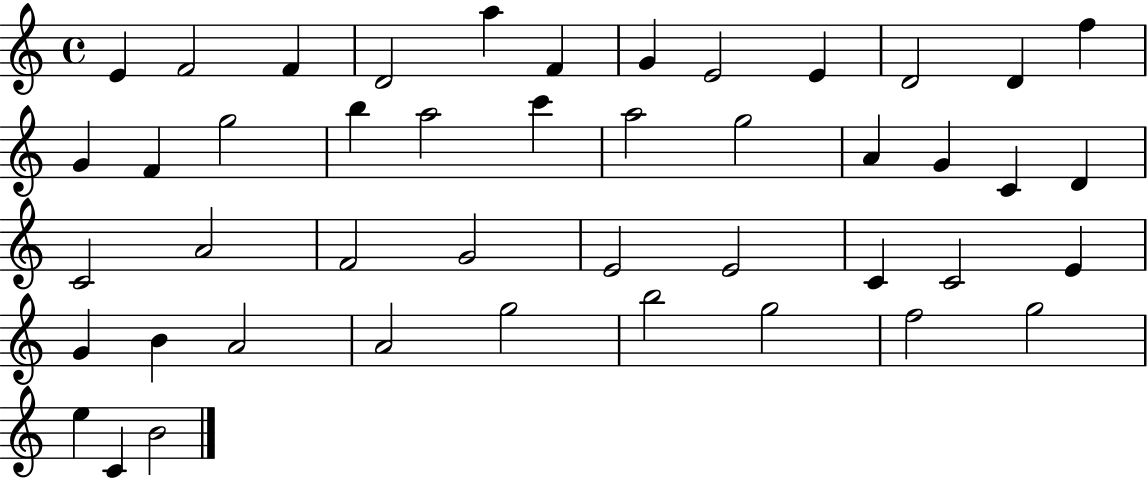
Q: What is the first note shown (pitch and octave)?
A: E4